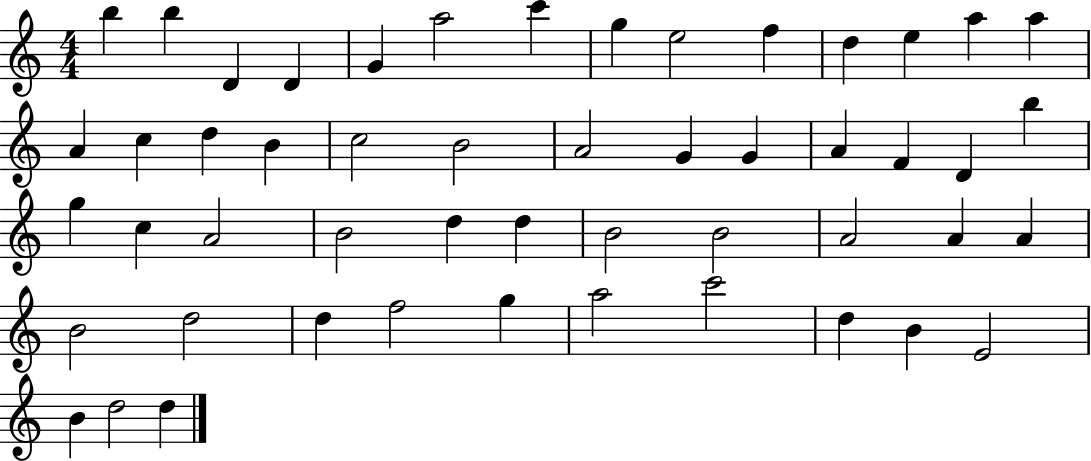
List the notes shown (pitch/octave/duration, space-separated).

B5/q B5/q D4/q D4/q G4/q A5/h C6/q G5/q E5/h F5/q D5/q E5/q A5/q A5/q A4/q C5/q D5/q B4/q C5/h B4/h A4/h G4/q G4/q A4/q F4/q D4/q B5/q G5/q C5/q A4/h B4/h D5/q D5/q B4/h B4/h A4/h A4/q A4/q B4/h D5/h D5/q F5/h G5/q A5/h C6/h D5/q B4/q E4/h B4/q D5/h D5/q